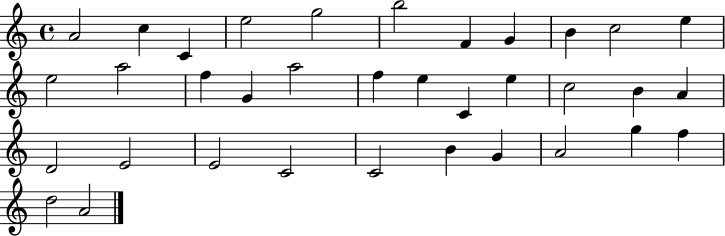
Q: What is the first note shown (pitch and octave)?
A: A4